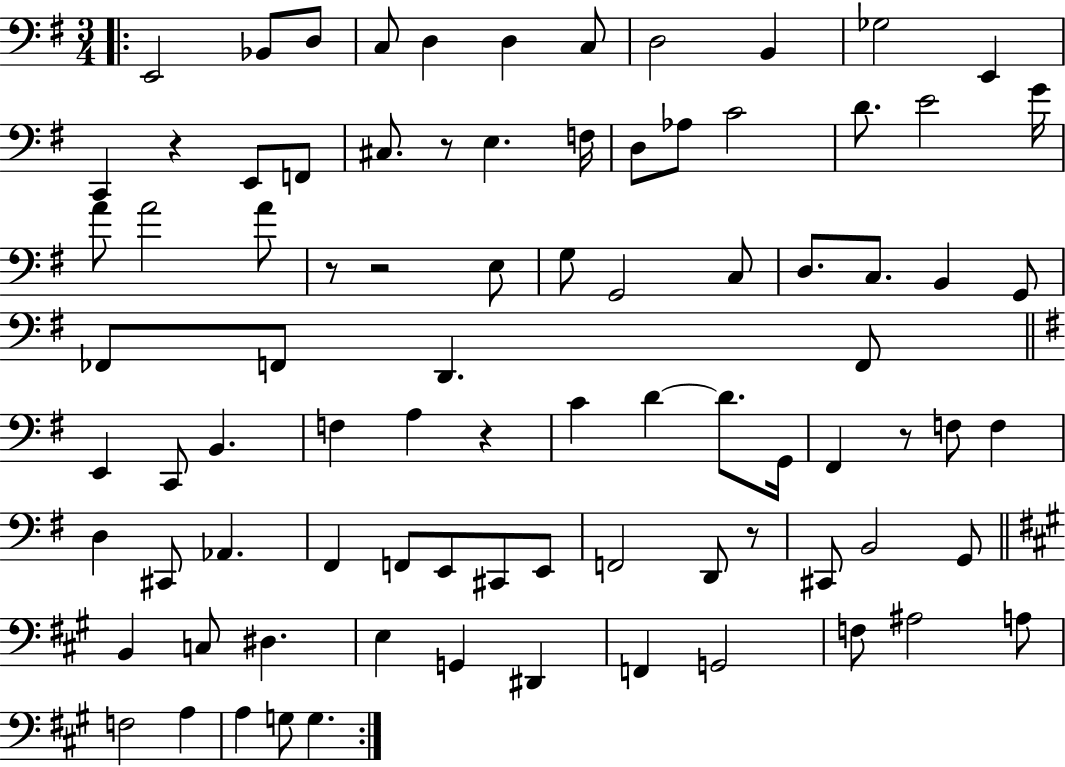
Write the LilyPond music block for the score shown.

{
  \clef bass
  \numericTimeSignature
  \time 3/4
  \key g \major
  \repeat volta 2 { \bar ".|:" e,2 bes,8 d8 | c8 d4 d4 c8 | d2 b,4 | ges2 e,4 | \break c,4 r4 e,8 f,8 | cis8. r8 e4. f16 | d8 aes8 c'2 | d'8. e'2 g'16 | \break a'8 a'2 a'8 | r8 r2 e8 | g8 g,2 c8 | d8. c8. b,4 g,8 | \break fes,8 f,8 d,4. f,8 | \bar "||" \break \key e \minor e,4 c,8 b,4. | f4 a4 r4 | c'4 d'4~ d'8. g,16 | fis,4 r8 f8 f4 | \break d4 cis,8 aes,4. | fis,4 f,8 e,8 cis,8 e,8 | f,2 d,8 r8 | cis,8 b,2 g,8 | \break \bar "||" \break \key a \major b,4 c8 dis4. | e4 g,4 dis,4 | f,4 g,2 | f8 ais2 a8 | \break f2 a4 | a4 g8 g4. | }
}